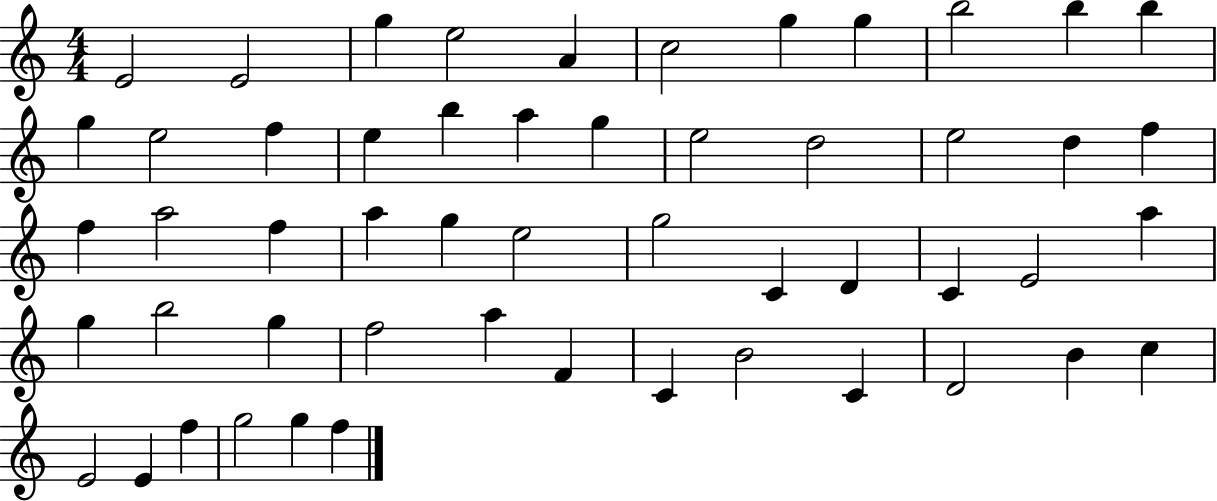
X:1
T:
M:4/4
L:1/8
K:C
E4 E4 | g2 e4 A2 | c4 g2 g2 | b4 b2 b2 |
g2 e4 f2 | e2 b2 a2 g2 | e4 d4 | e4 d2 f2 |
f2 a4 f2 | a2 g2 e4 | g4 C2 D2 | C2 E4 a2 |
g2 b4 g2 | f4 a2 F2 | C2 B4 C2 | D4 B2 c2 |
E4 E2 f2 | g4 g2 f2 |]